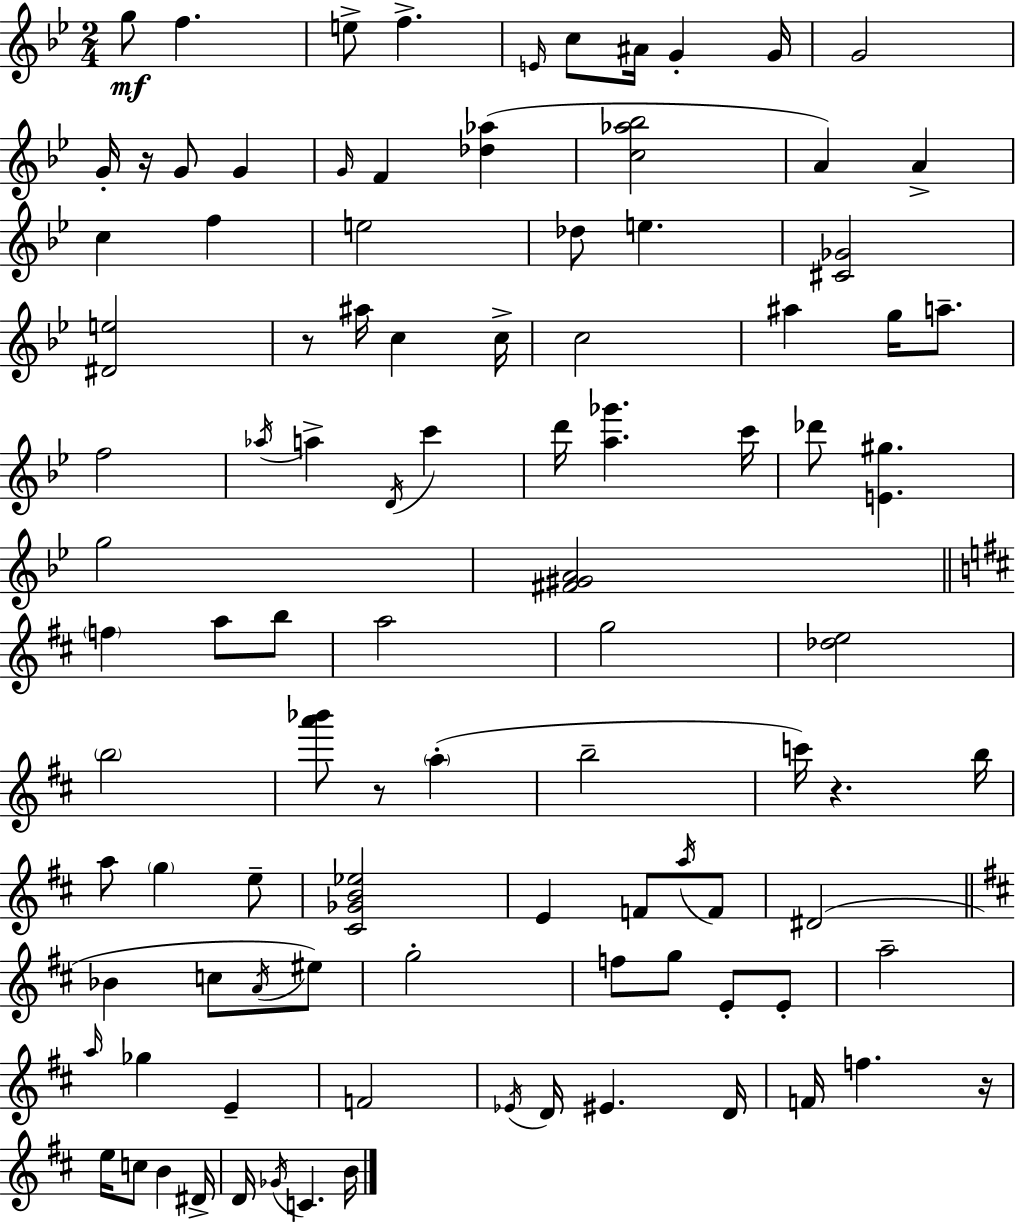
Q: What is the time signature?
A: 2/4